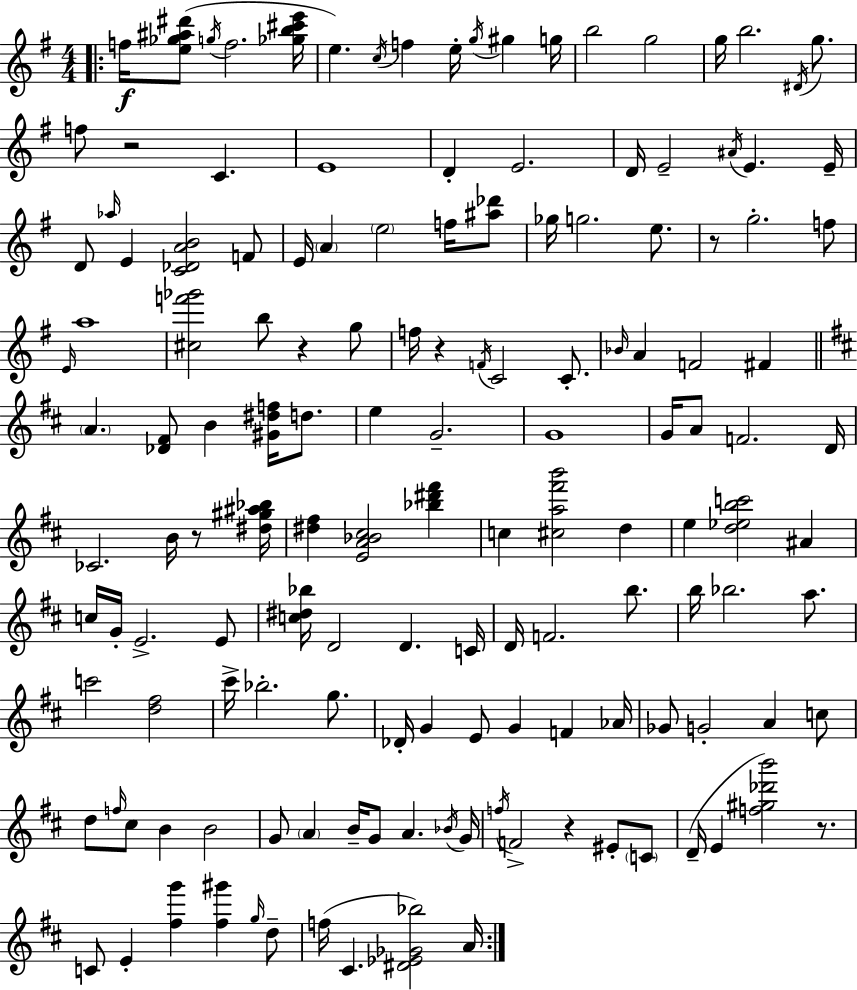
F5/s [E5,Gb5,A#5,D#6]/e {G5/s} F5/h. [Gb5,B5,C#6,E6]/s E5/q. {C5/s} F5/q E5/s {G5/s} G#5/q G5/s B5/h G5/h G5/s B5/h. {D#4/s} G5/e. F5/e R/h C4/q. E4/w D4/q E4/h. D4/s E4/h {A#4/s} E4/q. E4/s D4/e {Ab5/s} E4/q [C4,Db4,A4,B4]/h F4/e E4/s A4/q E5/h F5/s [A#5,Db6]/e Gb5/s G5/h. E5/e. R/e G5/h. F5/e {E4/s} A5/w [C#5,F6,Gb6]/h B5/e R/q G5/e F5/s R/q {F4/s} C4/h C4/e. {Bb4/s} A4/q F4/h F#4/q A4/q. [Db4,F#4]/e B4/q [G#4,D#5,F5]/s D5/e. E5/q G4/h. G4/w G4/s A4/e F4/h. D4/s Cb4/h. B4/s R/e [D#5,G#5,A#5,Bb5]/s [D#5,F#5]/q [E4,A4,Bb4,C#5]/h [Bb5,D#6,F#6]/q C5/q [C#5,A5,F#6,B6]/h D5/q E5/q [D5,Eb5,B5,C6]/h A#4/q C5/s G4/s E4/h. E4/e [C5,D#5,Bb5]/s D4/h D4/q. C4/s D4/s F4/h. B5/e. B5/s Bb5/h. A5/e. C6/h [D5,F#5]/h C#6/s Bb5/h. G5/e. Db4/s G4/q E4/e G4/q F4/q Ab4/s Gb4/e G4/h A4/q C5/e D5/e {F5/s} C#5/e B4/q B4/h G4/e A4/q B4/s G4/e A4/q. {Bb4/s} G4/s {F5/s} F4/h R/q E#4/e C4/e D4/s E4/q [F5,G#5,Db6,B6]/h R/e. C4/e E4/q [F#5,G6]/q [F#5,G#6]/q {G5/s} D5/e F5/s C#4/q. [D#4,Eb4,Gb4,Bb5]/h A4/s